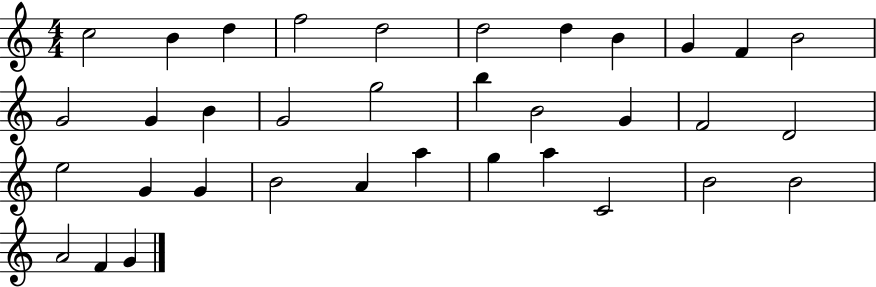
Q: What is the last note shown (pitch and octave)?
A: G4